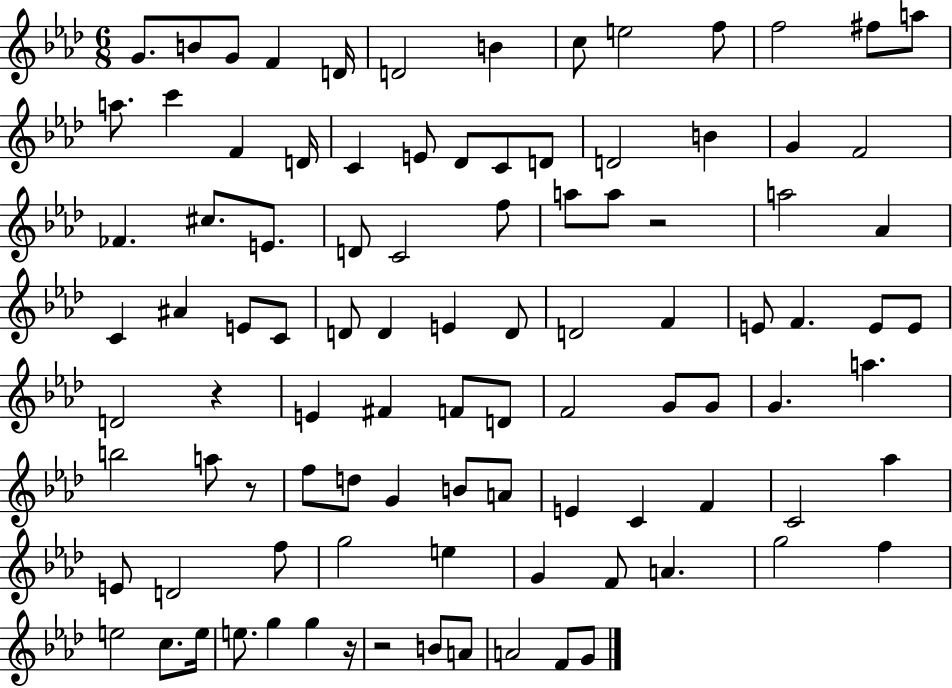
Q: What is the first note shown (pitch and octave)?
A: G4